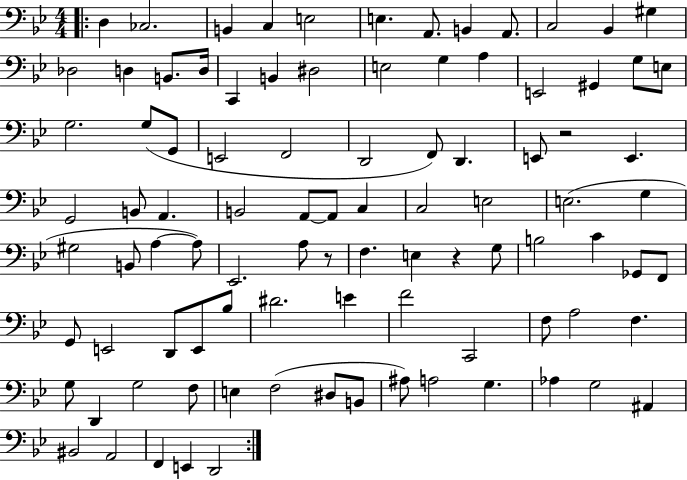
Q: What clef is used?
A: bass